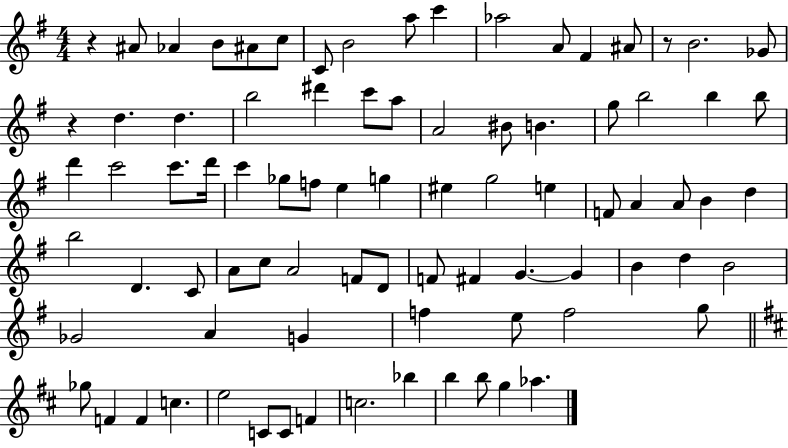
X:1
T:
M:4/4
L:1/8
K:G
z2 ^A _A2 B ^A c | C B4 a c'2 | _a4 =A F2 ^A | z B6 _G |
z2 d3 d3 | b4 ^d'2 c' a | A4 ^B =B3 | g b4 b2 b |
d'2 c'4 c'3/2 d'/2 | c'2 _g =f e2 =g2 | ^e2 g4 =e2 | =F A2 A B2 d2 |
b4 D3 C | A c A4 =F D | =F ^F2 G3- G2 | B2 d2 B4 |
_G4 A2 =G2 | =f2 e =f4 g ||
K:D
_g =F2 =F2 =c3 | e4 =C =C =F2 | =c6 _b2 | b2 b g2 _a3 |]